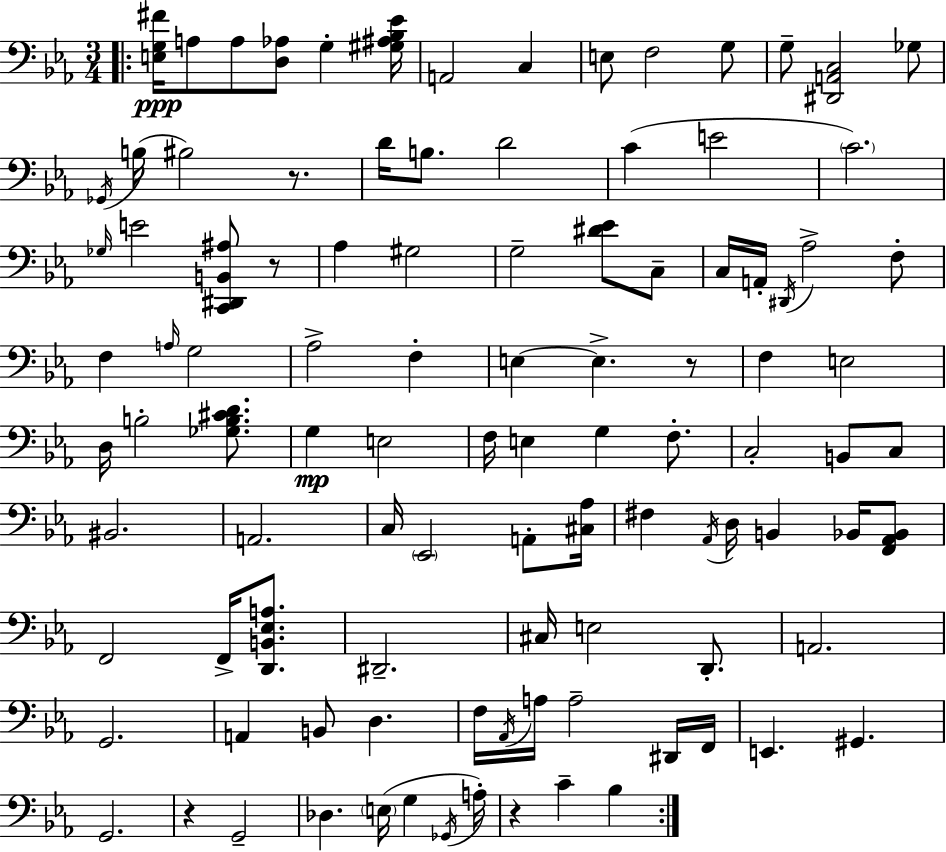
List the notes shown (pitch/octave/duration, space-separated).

[E3,G3,F#4]/s A3/e A3/e [D3,Ab3]/e G3/q [G#3,A#3,Bb3,Eb4]/s A2/h C3/q E3/e F3/h G3/e G3/e [D#2,A2,C3]/h Gb3/e {Gb2/s} B3/s B#3/h R/e. D4/s B3/e. D4/h C4/q E4/h C4/h. {Gb3/s} E4/h [C2,D#2,B2,A#3]/e R/e Ab3/q G#3/h G3/h [D#4,Eb4]/e C3/e C3/s A2/s {D#2/s} Ab3/h F3/e F3/q {A3/s} G3/h Ab3/h F3/q E3/q E3/q. R/e F3/q E3/h D3/s B3/h [Gb3,B3,C#4,D4]/e. G3/q E3/h F3/s E3/q G3/q F3/e. C3/h B2/e C3/e B#2/h. A2/h. C3/s Eb2/h A2/e [C#3,Ab3]/s F#3/q {Ab2/s} D3/s B2/q Bb2/s [F2,Ab2,Bb2]/e F2/h F2/s [D2,B2,Eb3,A3]/e. D#2/h. C#3/s E3/h D2/e. A2/h. G2/h. A2/q B2/e D3/q. F3/s {Ab2/s} A3/s A3/h D#2/s F2/s E2/q. G#2/q. G2/h. R/q G2/h Db3/q. E3/s G3/q {Gb2/s} A3/s R/q C4/q Bb3/q